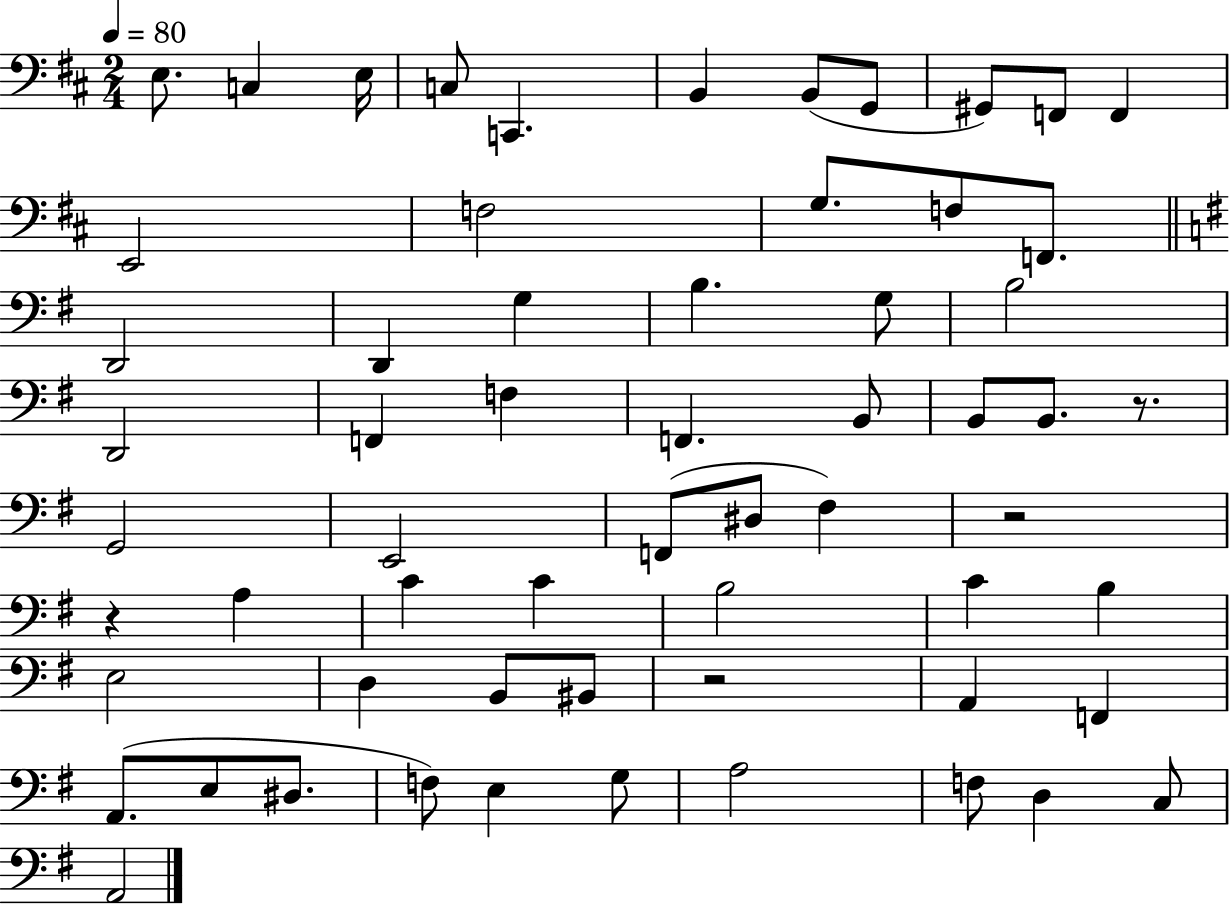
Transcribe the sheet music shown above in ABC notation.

X:1
T:
M:2/4
L:1/8
Q:1/4=80
K:D clef=bass
E,3/2 =C,2 E,/2 | =C, =C,,3 | B,,2 (B,, G,, | ^G,,) =F,, =F,,2 |
E,,4 | =F,4 | G,3/2 =F, =F,,3/2 ||
K:G clef=bass
D,,4 | D,,2 G,2 | B,3 G, | B,4 |
D,,4 | =F,,2 =F,2 | =F,,3 B,, | B,, B,,3/2 z3/2 |
G,,4 | E,,4 | (=F,, ^D, ^F,2) | z4 |
z2 A,2 | C2 C2 | B,4 | C2 B,2 |
E,4 | D,2 B,, ^B,, | z4 | A,,2 =F,,2 |
(A,,3/2 E, ^D,3/2 | =F,) E,2 G, | A,4 | =F, D,2 C, |
A,,4 |]